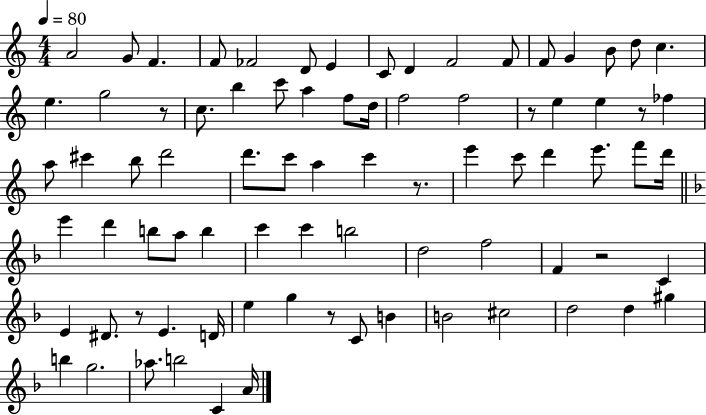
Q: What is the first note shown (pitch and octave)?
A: A4